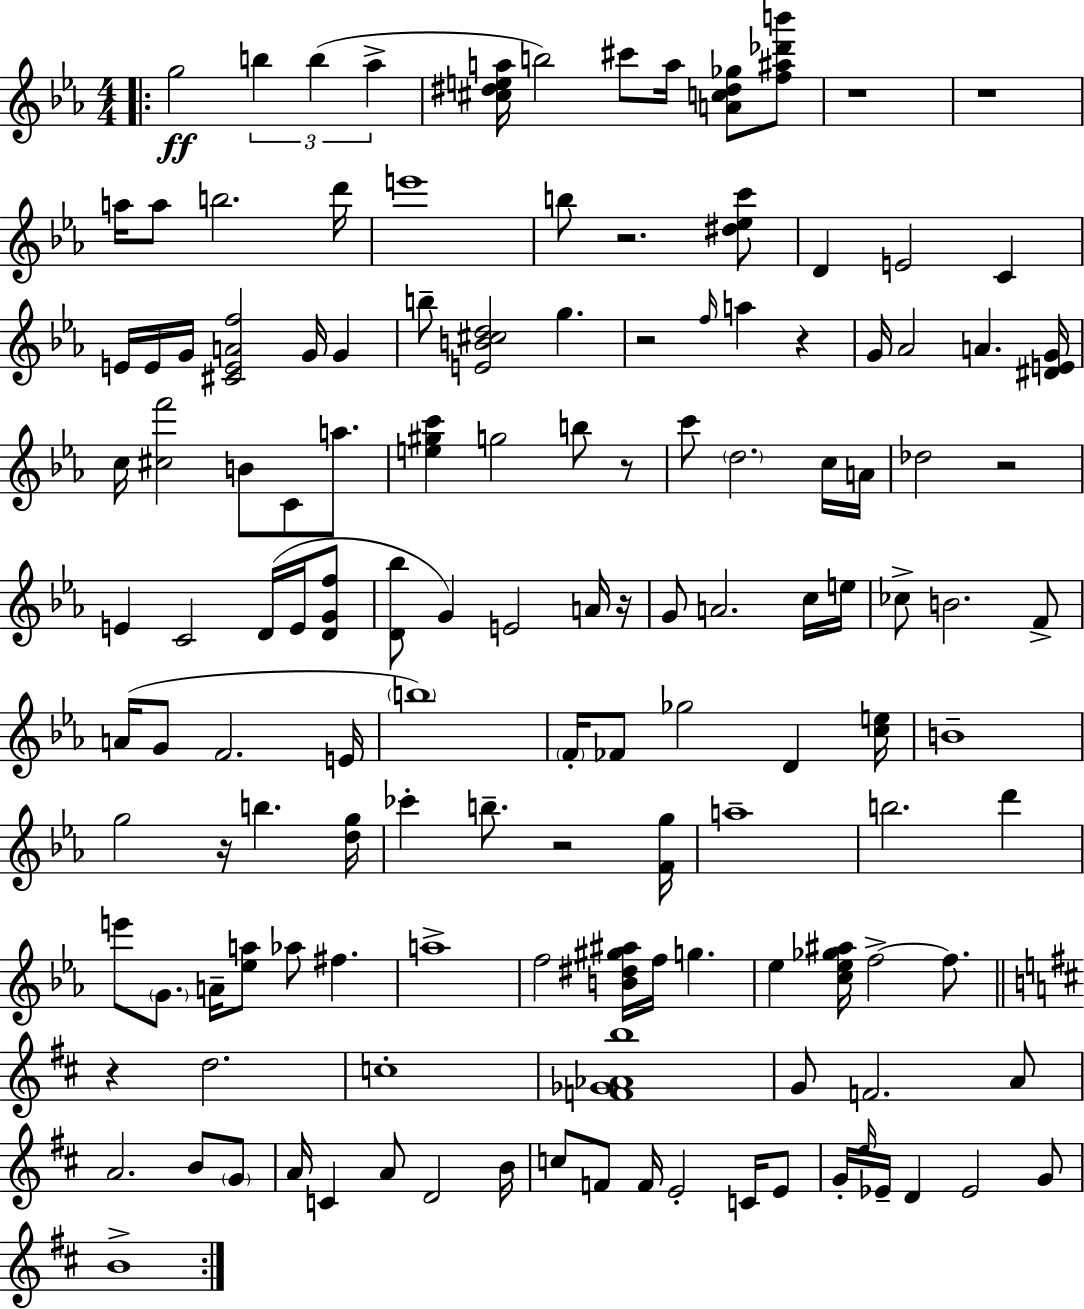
{
  \clef treble
  \numericTimeSignature
  \time 4/4
  \key c \minor
  \repeat volta 2 { \bar ".|:" g''2\ff \tuplet 3/2 { b''4 b''4( aes''4-> } | <cis'' dis'' e'' a''>16 b''2) cis'''8 a''16 <a' c'' dis'' ges''>8 <f'' ais'' des''' b'''>8 | r1 | r1 | \break a''16 a''8 b''2. d'''16 | e'''1 | b''8 r2. <dis'' ees'' c'''>8 | d'4 e'2 c'4 | \break e'16 e'16 g'16 <cis' e' a' f''>2 g'16 g'4 | b''8-- <e' b' cis'' d''>2 g''4. | r2 \grace { f''16 } a''4 r4 | g'16 aes'2 a'4. <dis' e' g'>16 | \break c''16 <cis'' f'''>2 b'8 c'8 a''8. | <e'' gis'' c'''>4 g''2 b''8 r8 | c'''8 \parenthesize d''2. c''16 a'16 | des''2 r2 | \break e'4 c'2 d'16( e'16 <d' g' f''>8 | <d' bes''>8 g'4) e'2 a'16 r16 | g'8 a'2. c''16 e''16 | ces''8-> b'2. f'8-> | \break a'16( g'8 f'2. e'16 | \parenthesize b''1) | \parenthesize f'16-. fes'8 ges''2 d'4 <c'' e''>16 | b'1-- | \break g''2 r16 b''4. <d'' g''>16 | ces'''4-. b''8.-- r2 <f' g''>16 | a''1-- | b''2. d'''4 | \break e'''8 \parenthesize g'8. a'16-- <ees'' a''>8 aes''8 fis''4. | a''1-> | f''2 <b' dis'' gis'' ais''>16 f''16 g''4. | ees''4 <c'' ees'' ges'' ais''>16 f''2->~ f''8. | \break \bar "||" \break \key d \major r4 d''2. | c''1-. | <f' ges' aes' b''>1 | g'8 f'2. a'8 | \break a'2. b'8 \parenthesize g'8 | a'16 c'4 a'8 d'2 b'16 | c''8 f'8 f'16 e'2-. c'16 e'8 | g'16-. \grace { e''16 } ees'16-- d'4 ees'2 g'8 | \break b'1-> | }
}